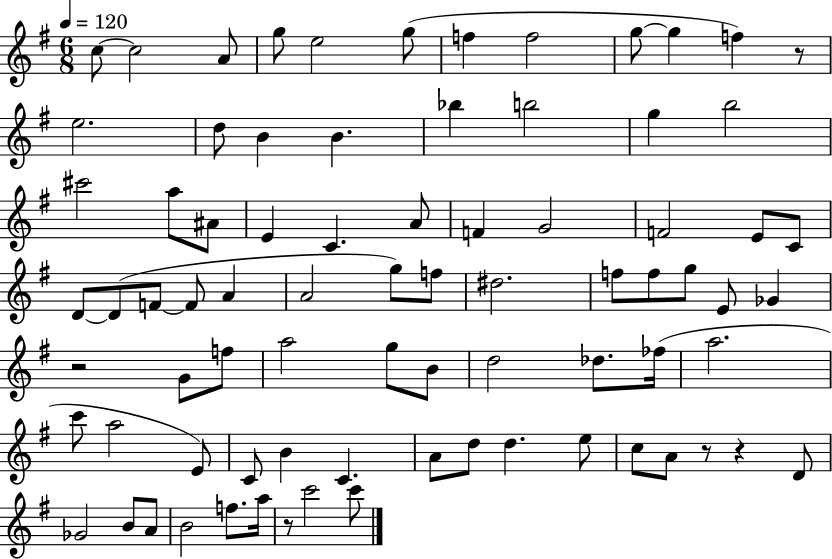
X:1
T:
M:6/8
L:1/8
Q:1/4=120
K:G
c- c4 A | g e4 (g | =f2 =f4 | g- g2 =f2) z |
e6 | d B2 B3 | _b2 =b4 | g2 b4 |
^c'4 a ^A | E2 C3 A | =F2 G4 | =F4 E C |
D- (D =F- =F A2 | A4 g) =f | ^d6 | =f =f g E _G2 |
z4 G =f | a4 g B | d4 _d3/2 (_f/2 | a6 |
c' a4 E) | C B2 C3 | A d d3 e | c A z z2 D |
_G4 B A | B4 =f3/2 a/2 | z c'4 c' |]